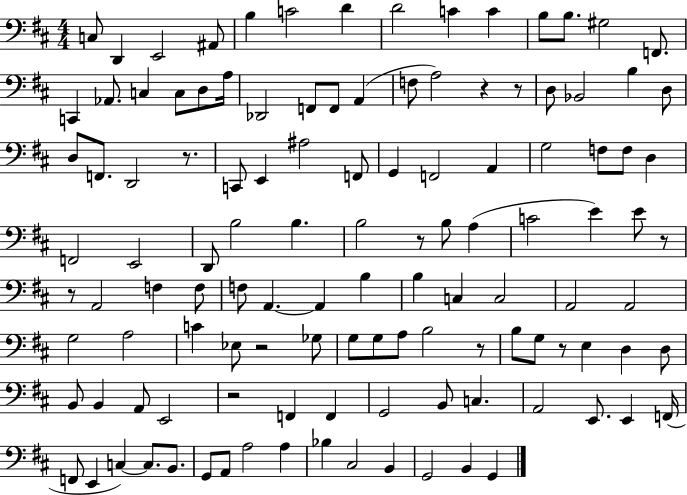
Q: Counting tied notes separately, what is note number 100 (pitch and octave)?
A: G2